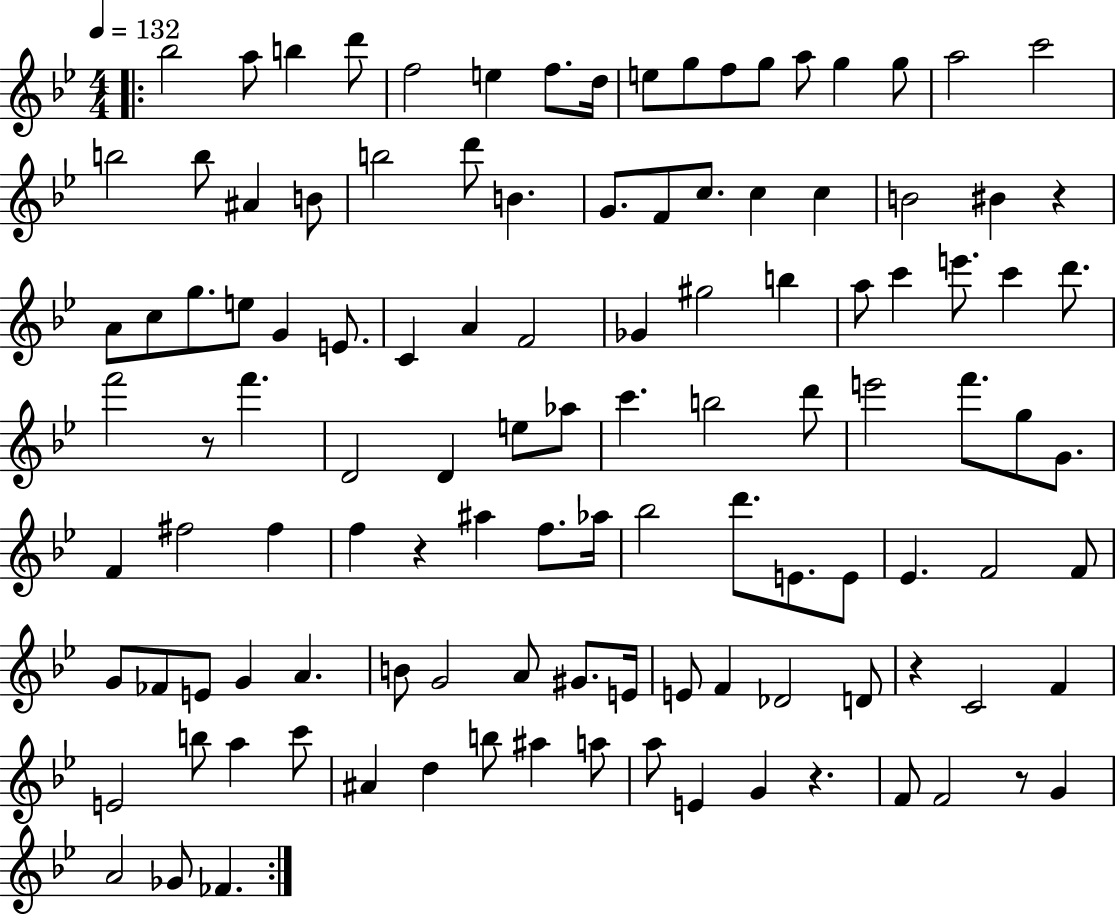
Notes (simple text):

Bb5/h A5/e B5/q D6/e F5/h E5/q F5/e. D5/s E5/e G5/e F5/e G5/e A5/e G5/q G5/e A5/h C6/h B5/h B5/e A#4/q B4/e B5/h D6/e B4/q. G4/e. F4/e C5/e. C5/q C5/q B4/h B#4/q R/q A4/e C5/e G5/e. E5/e G4/q E4/e. C4/q A4/q F4/h Gb4/q G#5/h B5/q A5/e C6/q E6/e. C6/q D6/e. F6/h R/e F6/q. D4/h D4/q E5/e Ab5/e C6/q. B5/h D6/e E6/h F6/e. G5/e G4/e. F4/q F#5/h F#5/q F5/q R/q A#5/q F5/e. Ab5/s Bb5/h D6/e. E4/e. E4/e Eb4/q. F4/h F4/e G4/e Fb4/e E4/e G4/q A4/q. B4/e G4/h A4/e G#4/e. E4/s E4/e F4/q Db4/h D4/e R/q C4/h F4/q E4/h B5/e A5/q C6/e A#4/q D5/q B5/e A#5/q A5/e A5/e E4/q G4/q R/q. F4/e F4/h R/e G4/q A4/h Gb4/e Fb4/q.